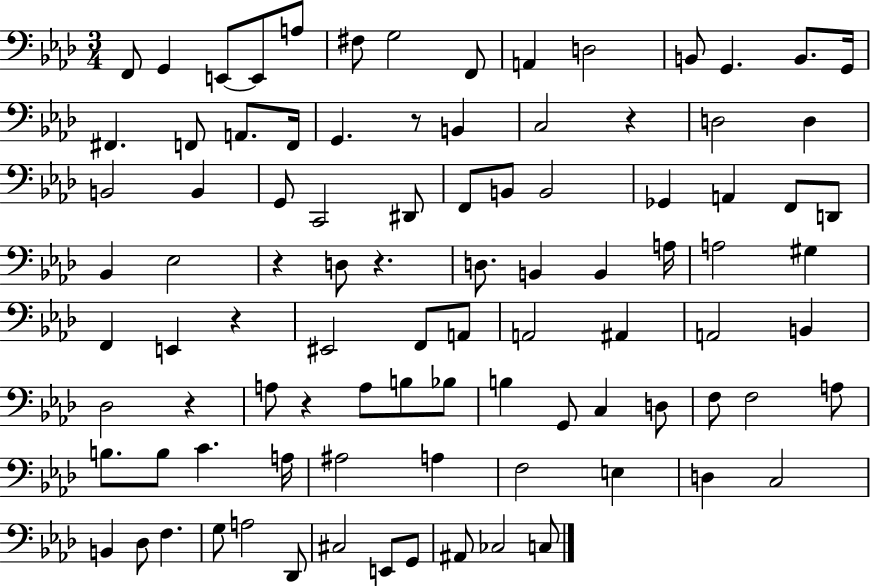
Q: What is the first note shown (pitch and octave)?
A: F2